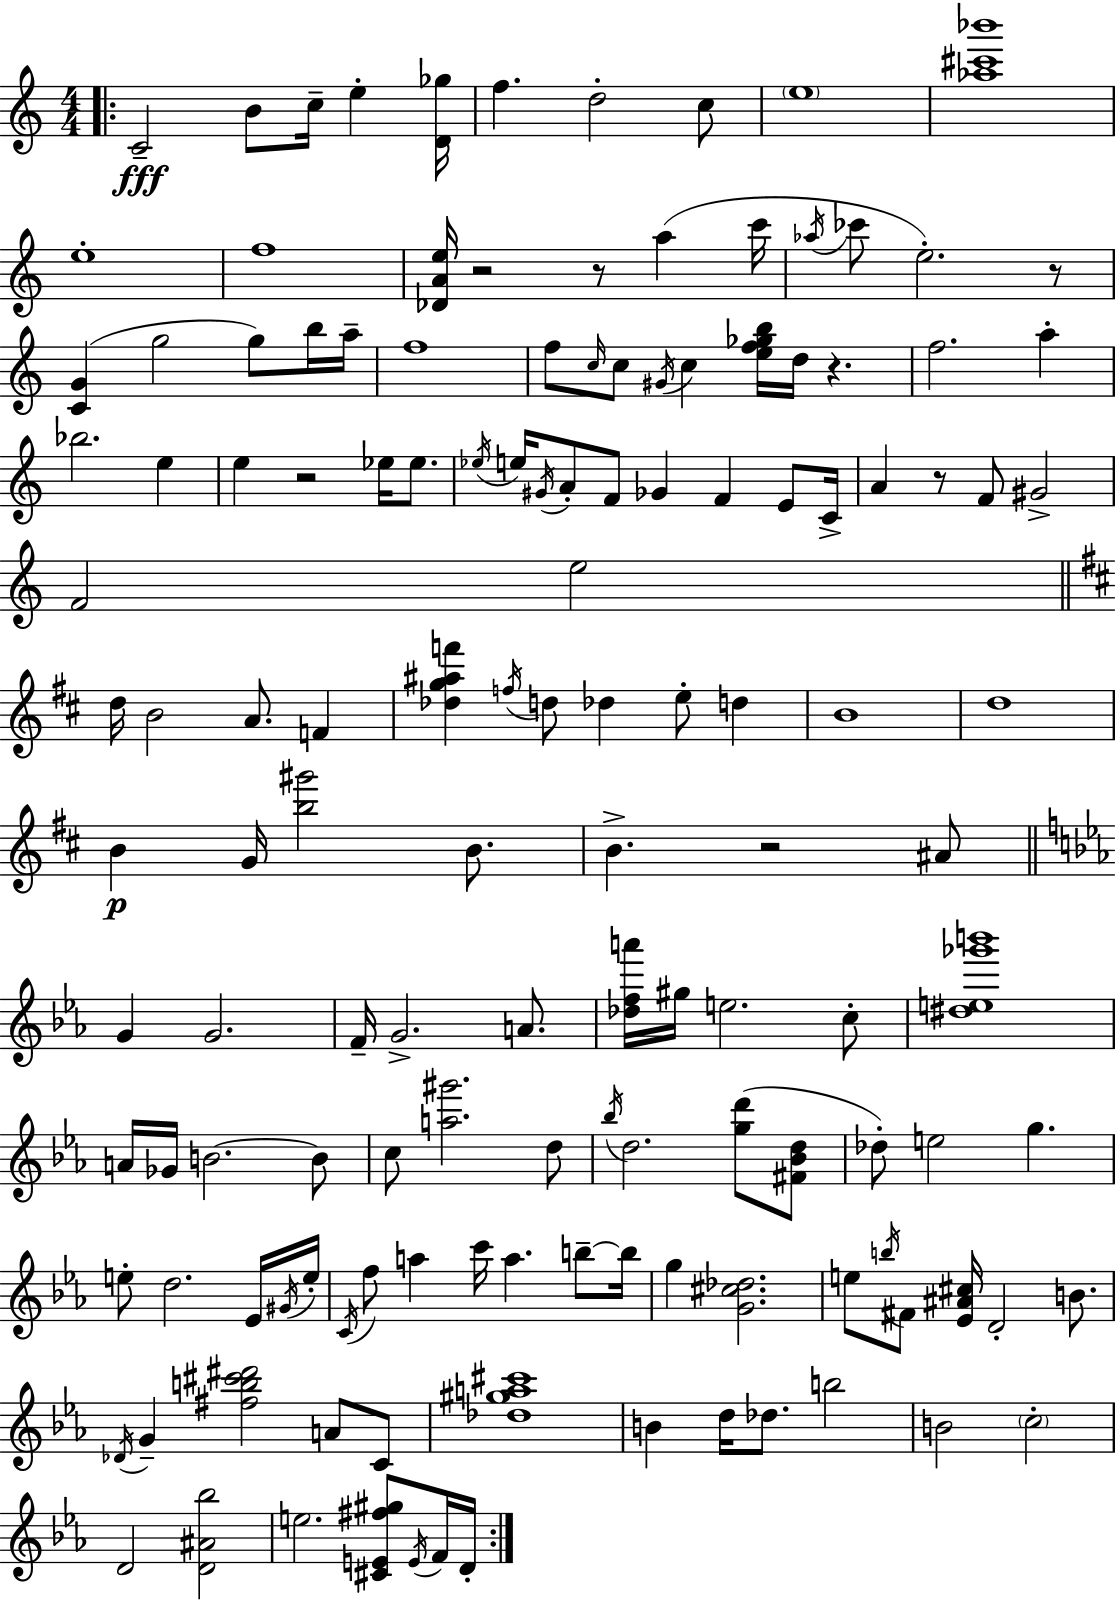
{
  \clef treble
  \numericTimeSignature
  \time 4/4
  \key a \minor
  \repeat volta 2 { \bar ".|:" c'2--\fff b'8 c''16-- e''4-. <d' ges''>16 | f''4. d''2-. c''8 | \parenthesize e''1 | <aes'' cis''' bes'''>1 | \break e''1-. | f''1 | <des' a' e''>16 r2 r8 a''4( c'''16 | \acciaccatura { aes''16 } ces'''8 e''2.-.) r8 | \break <c' g'>4( g''2 g''8) b''16 a''16-- | f''1 | f''8 \grace { c''16 } c''8 \acciaccatura { gis'16 } c''4 <e'' f'' ges'' b''>16 d''16 r4. | f''2. a''4-. | \break bes''2. e''4 | e''4 r2 ees''16 ees''8. | \acciaccatura { ees''16 } e''16 \acciaccatura { gis'16 } a'8-. f'8 ges'4 f'4 e'8 c'16-> | a'4 r8 f'8 gis'2-> | \break f'2 e''2 | \bar "||" \break \key d \major d''16 b'2 a'8. f'4 | <des'' g'' ais'' f'''>4 \acciaccatura { f''16 } d''8 des''4 e''8-. d''4 | b'1 | d''1 | \break b'4\p g'16 <b'' gis'''>2 b'8. | b'4.-> r2 ais'8 | \bar "||" \break \key c \minor g'4 g'2. | f'16-- g'2.-> a'8. | <des'' f'' a'''>16 gis''16 e''2. c''8-. | <dis'' e'' ges''' b'''>1 | \break a'16 ges'16 b'2.~ b'8 | c''8 <a'' gis'''>2. d''8 | \acciaccatura { bes''16 } d''2. <g'' d'''>8( <fis' bes' d''>8 | des''8-.) e''2 g''4. | \break e''8-. d''2. ees'16 \acciaccatura { gis'16 } e''16-. | \acciaccatura { c'16 } f''8 a''4 c'''16 a''4. b''8--~ b''16 | g''4 <g' cis'' des''>2. | e''8 \acciaccatura { b''16 } fis'8 <ees' ais' cis''>16 d'2-. b'8. | \break \acciaccatura { des'16 } g'4-- <fis'' b'' cis''' dis'''>2 a'8 c'8 | <des'' gis'' a'' cis'''>1 | b'4 d''16 des''8. b''2 | b'2 \parenthesize c''2-. | \break d'2 <d' ais' bes''>2 | e''2. <cis' e' fis'' gis''>8 \acciaccatura { e'16 } f'16 d'16-. | }
}